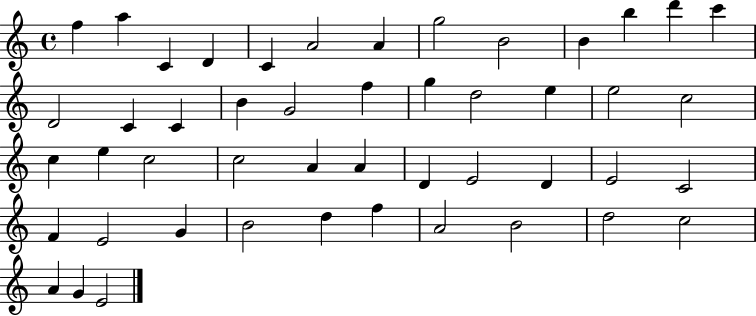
F5/q A5/q C4/q D4/q C4/q A4/h A4/q G5/h B4/h B4/q B5/q D6/q C6/q D4/h C4/q C4/q B4/q G4/h F5/q G5/q D5/h E5/q E5/h C5/h C5/q E5/q C5/h C5/h A4/q A4/q D4/q E4/h D4/q E4/h C4/h F4/q E4/h G4/q B4/h D5/q F5/q A4/h B4/h D5/h C5/h A4/q G4/q E4/h